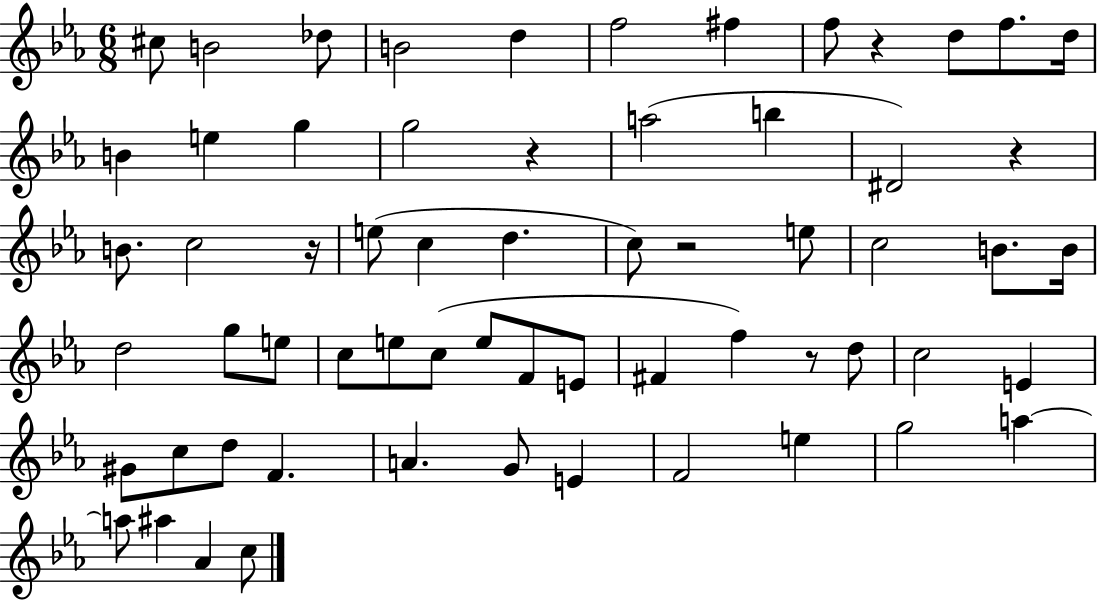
{
  \clef treble
  \numericTimeSignature
  \time 6/8
  \key ees \major
  cis''8 b'2 des''8 | b'2 d''4 | f''2 fis''4 | f''8 r4 d''8 f''8. d''16 | \break b'4 e''4 g''4 | g''2 r4 | a''2( b''4 | dis'2) r4 | \break b'8. c''2 r16 | e''8( c''4 d''4. | c''8) r2 e''8 | c''2 b'8. b'16 | \break d''2 g''8 e''8 | c''8 e''8 c''8( e''8 f'8 e'8 | fis'4 f''4) r8 d''8 | c''2 e'4 | \break gis'8 c''8 d''8 f'4. | a'4. g'8 e'4 | f'2 e''4 | g''2 a''4~ | \break a''8 ais''4 aes'4 c''8 | \bar "|."
}